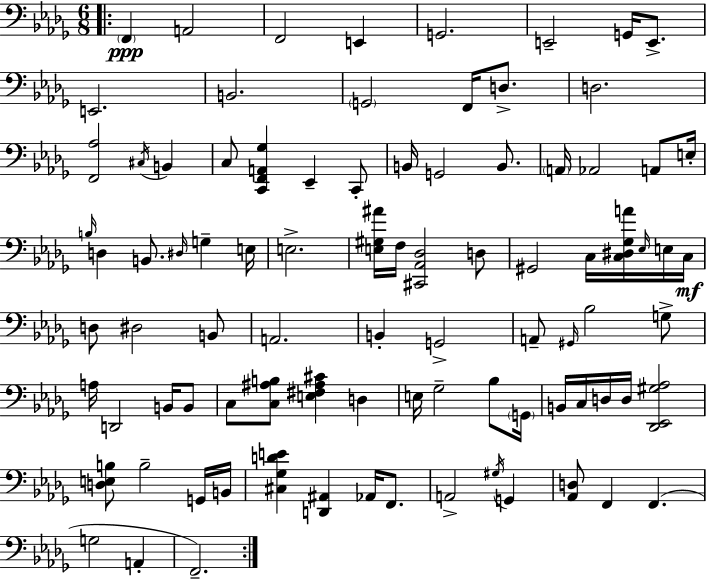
X:1
T:
M:6/8
L:1/8
K:Bbm clef=bass
|: !ppp!F,,2 =A,,4 | F,,4 =E,,2 | =G,,6 | !tenuto!=E,,4 =G,,/2 !accent!=E,,3/2 |
=E,,6 | =B,,6 | =G,,4 F,,/2 !accent!=D,3/2 | =D,6 |
[F,,A,]4 {/^C,/2} =B,,2 | C, [C,,F,,=A,,G,]2 !tenuto!E,,2 .C,, | =B,,/2 =G,,4 =B,,3/2 | =A,,/2 _A,,4 =A,, .=E,/2 |
{=B,/2} =D,2 =B,,3/2 {^D,/2} !tenuto!=G,2 =E,/2 | !accent!=E,6 | [=E,^G,^A]/2 F,/2 [^C,,_A,,D,]4 =D, | ^G,,4 C,/2 [C,^D,_G,=A]/2 {E,/2} =E,/2 !mf!C,/2 |
=D, ^D,4 =B,, | =A,,6 | .=B,,2 !accent!=G,,4 | !tenuto!=A,, {^G,,/2} B,4 !accent!=G, |
=A,/2 =D,,4 =B,,/2 =B,, | C, [C,^A,=B,] [=E,^F,^A,^C]2 =D,2 | =E,/2 !tenuto!G,4 B, =G,,/2 | =B,,/2 C,/2 =D,/2 =D,/2 [_D,,E,,^G,A,]4 |
[=D,=E,=B,] !tenuto!=B,4 =G,,/2 =B,,/2 | [^C,G,=D=E]2 [=D,,^A,,]2 _A,,/2 F,,3/2 | !accent!=A,,4 {/^G,/2} =G,,2 | [A,,=D,] F,,2 (F,,3 |
=G,4 .=A,,2 | !tenuto!F,,6) :|